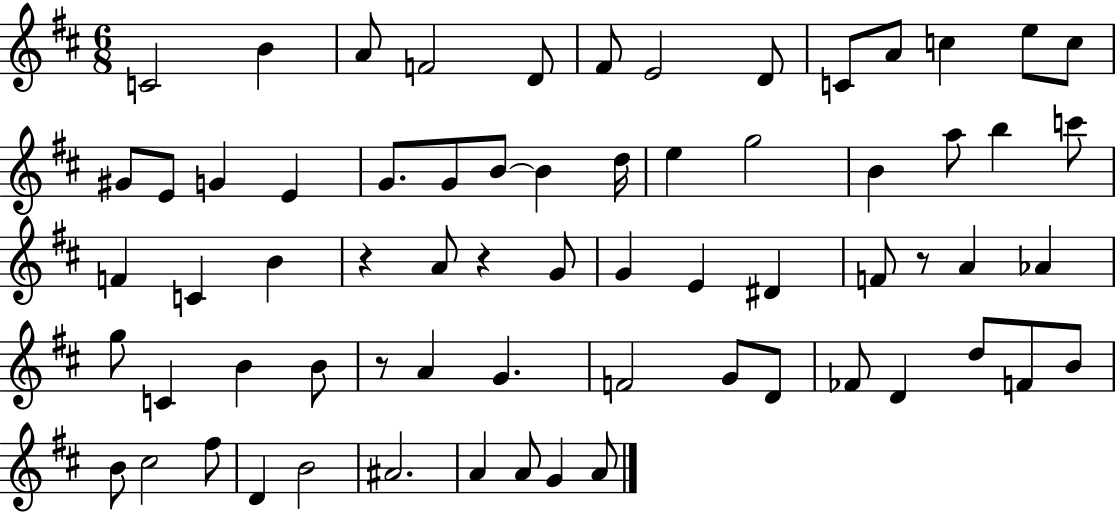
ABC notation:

X:1
T:
M:6/8
L:1/8
K:D
=C4 B2 | A =F4 D | F E4 D | =C A =c2 e =c |
^G E =G2 E2 | G3/2 G B- B2 d/2 | e2 g4 | B2 a b2 =c' |
=F2 =C2 B2 | z2 A z2 G | G2 E2 ^D2 | =F z A2 _A2 |
g =C2 B2 B | z A2 G3 | =F4 G D | _F D2 d =F B |
B c4 f | D2 B4 | ^A6 | A2 A G2 A |]